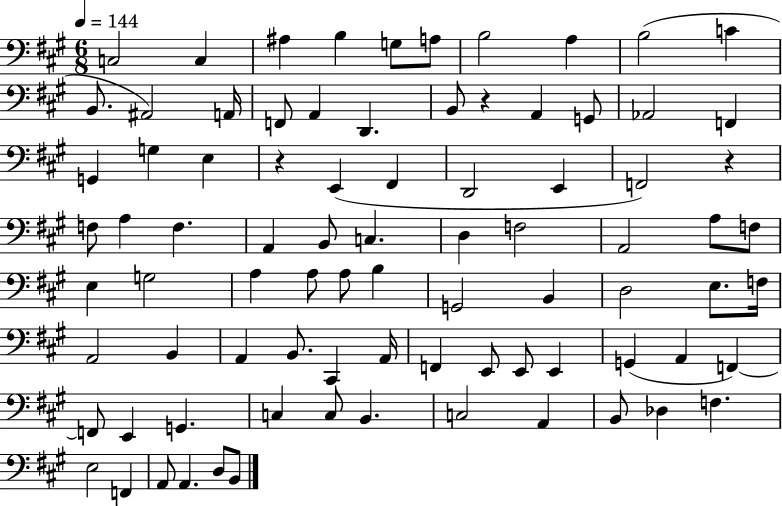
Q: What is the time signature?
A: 6/8